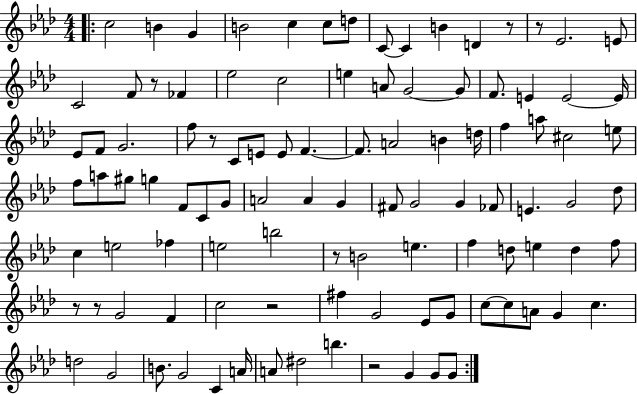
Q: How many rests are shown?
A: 9